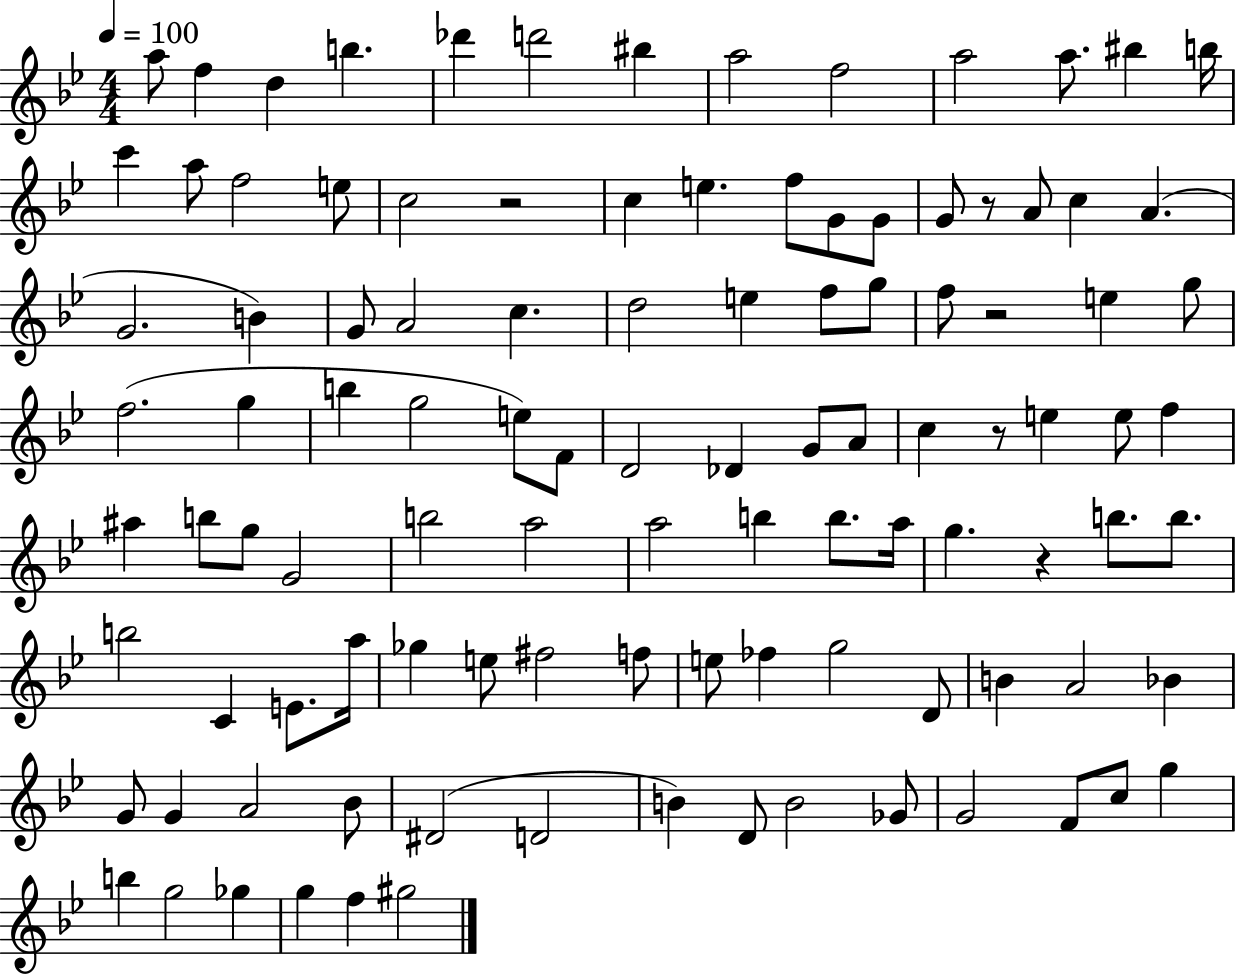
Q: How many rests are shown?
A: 5